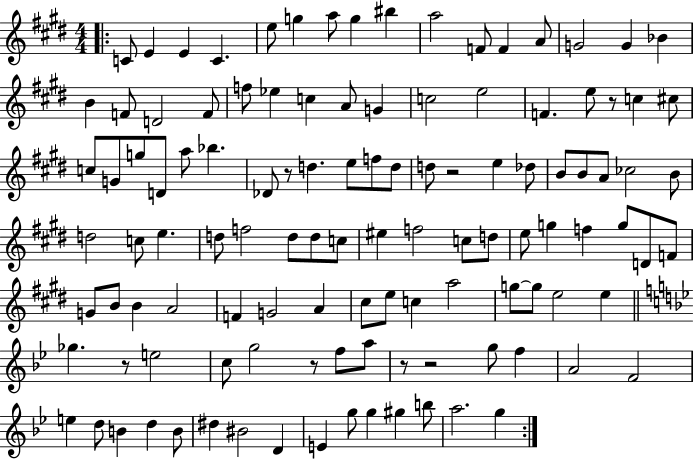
{
  \clef treble
  \numericTimeSignature
  \time 4/4
  \key e \major
  \repeat volta 2 { \bar ".|:" c'8 e'4 e'4 c'4. | e''8 g''4 a''8 g''4 bis''4 | a''2 f'8 f'4 a'8 | g'2 g'4 bes'4 | \break b'4 f'8 d'2 f'8 | f''8 ees''4 c''4 a'8 g'4 | c''2 e''2 | f'4. e''8 r8 c''4 cis''8 | \break c''8 g'8 g''8 d'8 a''8 bes''4. | des'8 r8 d''4. e''8 f''8 d''8 | d''8 r2 e''4 des''8 | b'8 b'8 a'8 ces''2 b'8 | \break d''2 c''8 e''4. | d''8 f''2 d''8 d''8 c''8 | eis''4 f''2 c''8 d''8 | e''8 g''4 f''4 g''8 d'8 f'8 | \break g'8 b'8 b'4 a'2 | f'4 g'2 a'4 | cis''8 e''8 c''4 a''2 | g''8~ g''8 e''2 e''4 | \break \bar "||" \break \key bes \major ges''4. r8 e''2 | c''8 g''2 r8 f''8 a''8 | r8 r2 g''8 f''4 | a'2 f'2 | \break e''4 d''8 b'4 d''4 b'8 | dis''4 bis'2 d'4 | e'4 g''8 g''4 gis''4 b''8 | a''2. g''4 | \break }
}